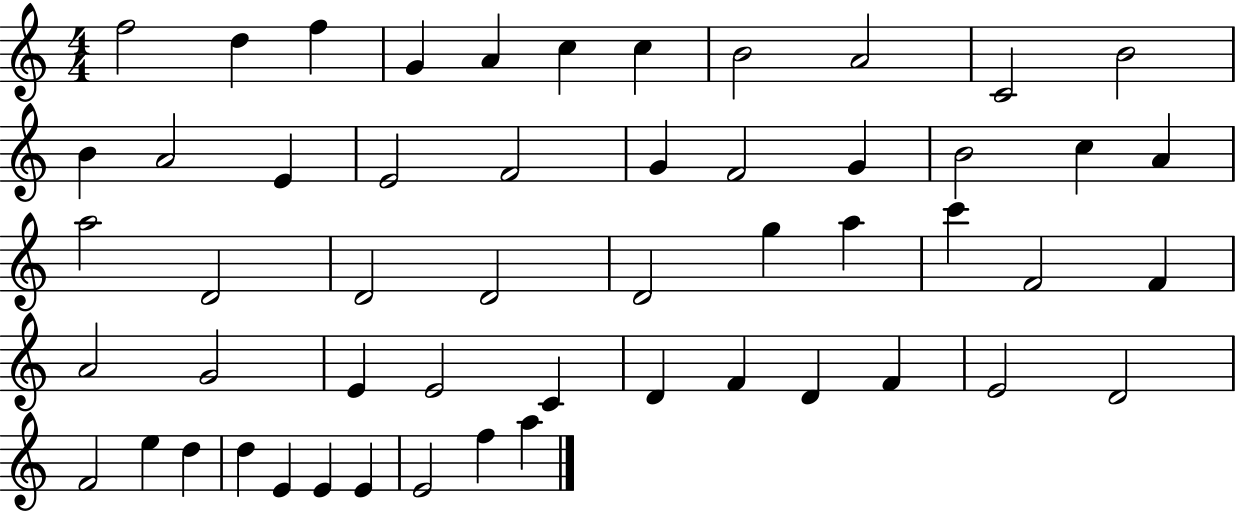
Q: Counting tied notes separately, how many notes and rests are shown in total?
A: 53